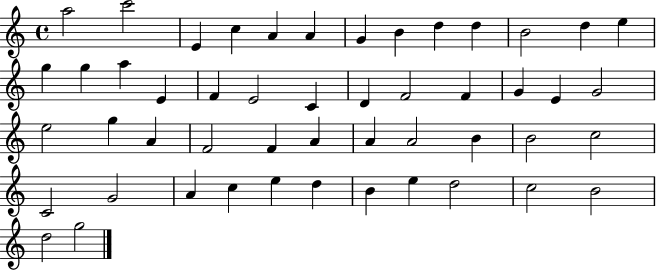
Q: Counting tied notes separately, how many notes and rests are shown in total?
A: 50